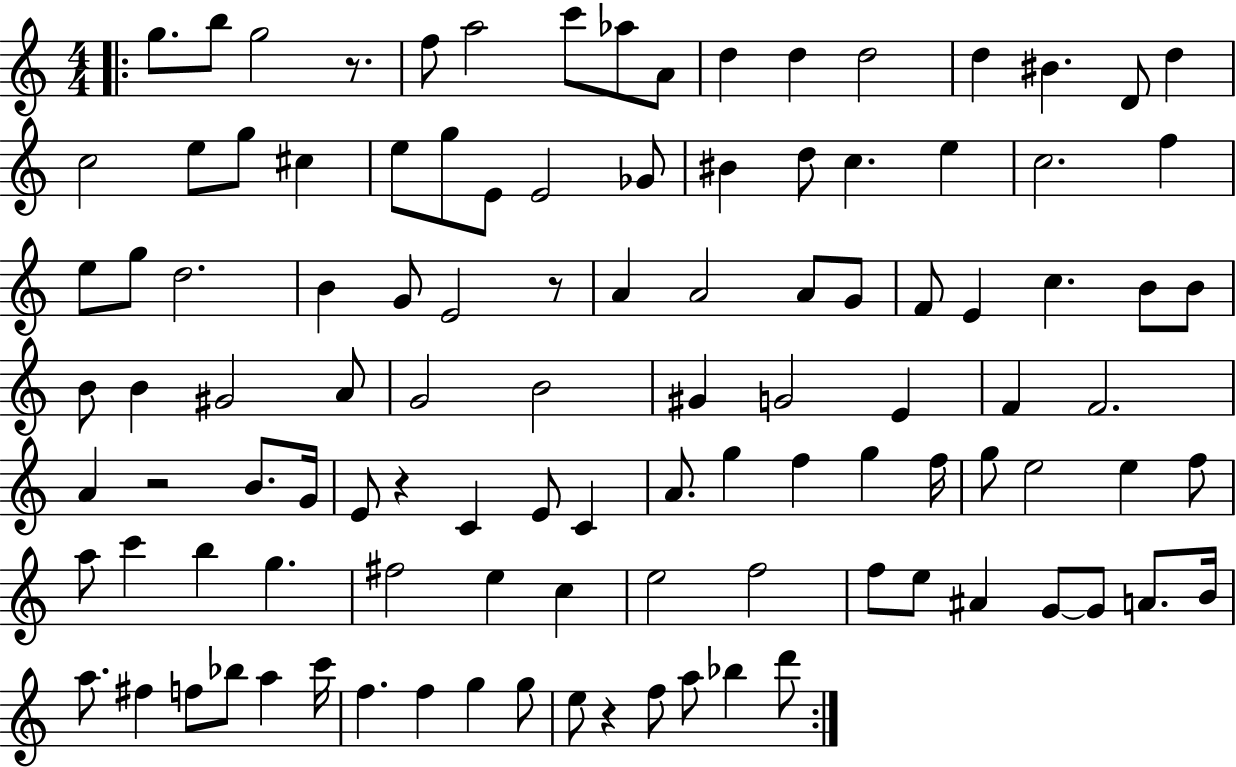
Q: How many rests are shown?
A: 5